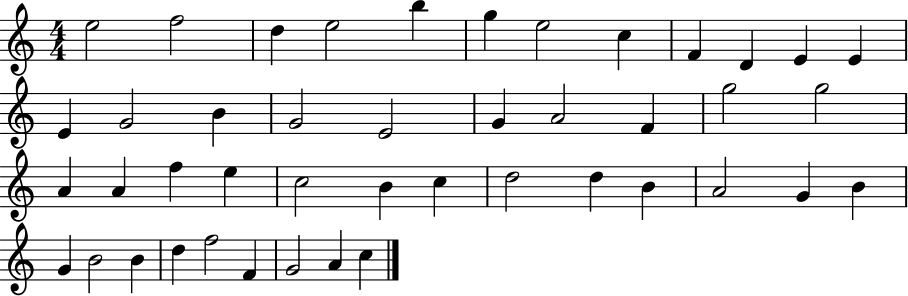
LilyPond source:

{
  \clef treble
  \numericTimeSignature
  \time 4/4
  \key c \major
  e''2 f''2 | d''4 e''2 b''4 | g''4 e''2 c''4 | f'4 d'4 e'4 e'4 | \break e'4 g'2 b'4 | g'2 e'2 | g'4 a'2 f'4 | g''2 g''2 | \break a'4 a'4 f''4 e''4 | c''2 b'4 c''4 | d''2 d''4 b'4 | a'2 g'4 b'4 | \break g'4 b'2 b'4 | d''4 f''2 f'4 | g'2 a'4 c''4 | \bar "|."
}